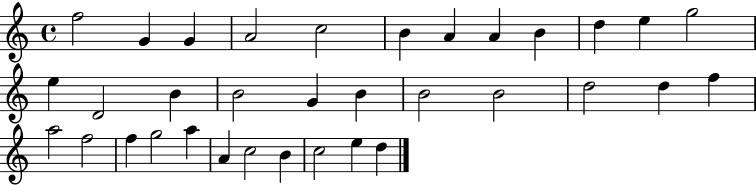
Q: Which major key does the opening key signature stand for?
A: C major